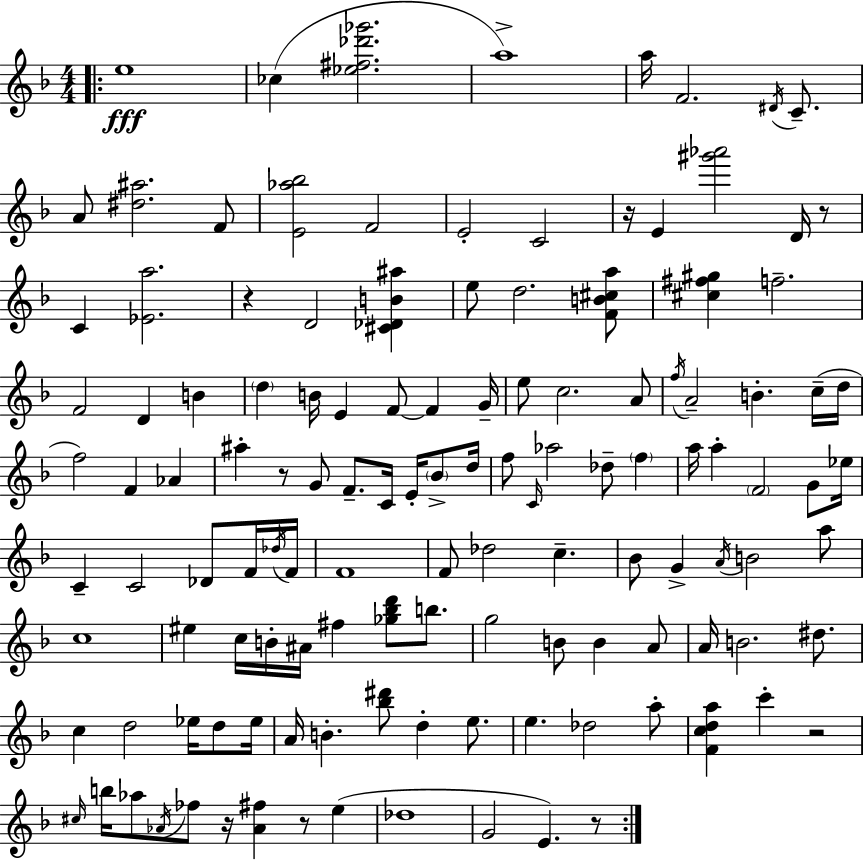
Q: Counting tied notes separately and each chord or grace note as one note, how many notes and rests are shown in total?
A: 127